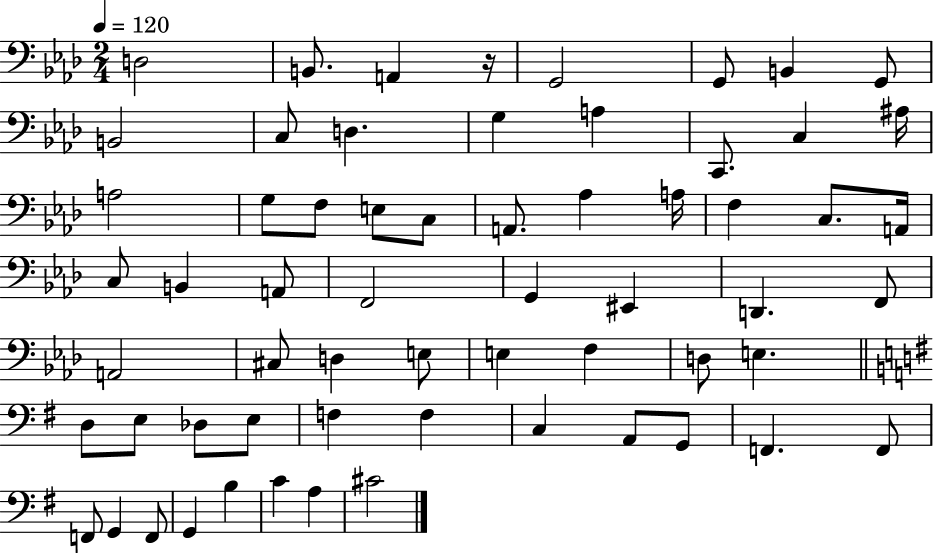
D3/h B2/e. A2/q R/s G2/h G2/e B2/q G2/e B2/h C3/e D3/q. G3/q A3/q C2/e. C3/q A#3/s A3/h G3/e F3/e E3/e C3/e A2/e. Ab3/q A3/s F3/q C3/e. A2/s C3/e B2/q A2/e F2/h G2/q E#2/q D2/q. F2/e A2/h C#3/e D3/q E3/e E3/q F3/q D3/e E3/q. D3/e E3/e Db3/e E3/e F3/q F3/q C3/q A2/e G2/e F2/q. F2/e F2/e G2/q F2/e G2/q B3/q C4/q A3/q C#4/h